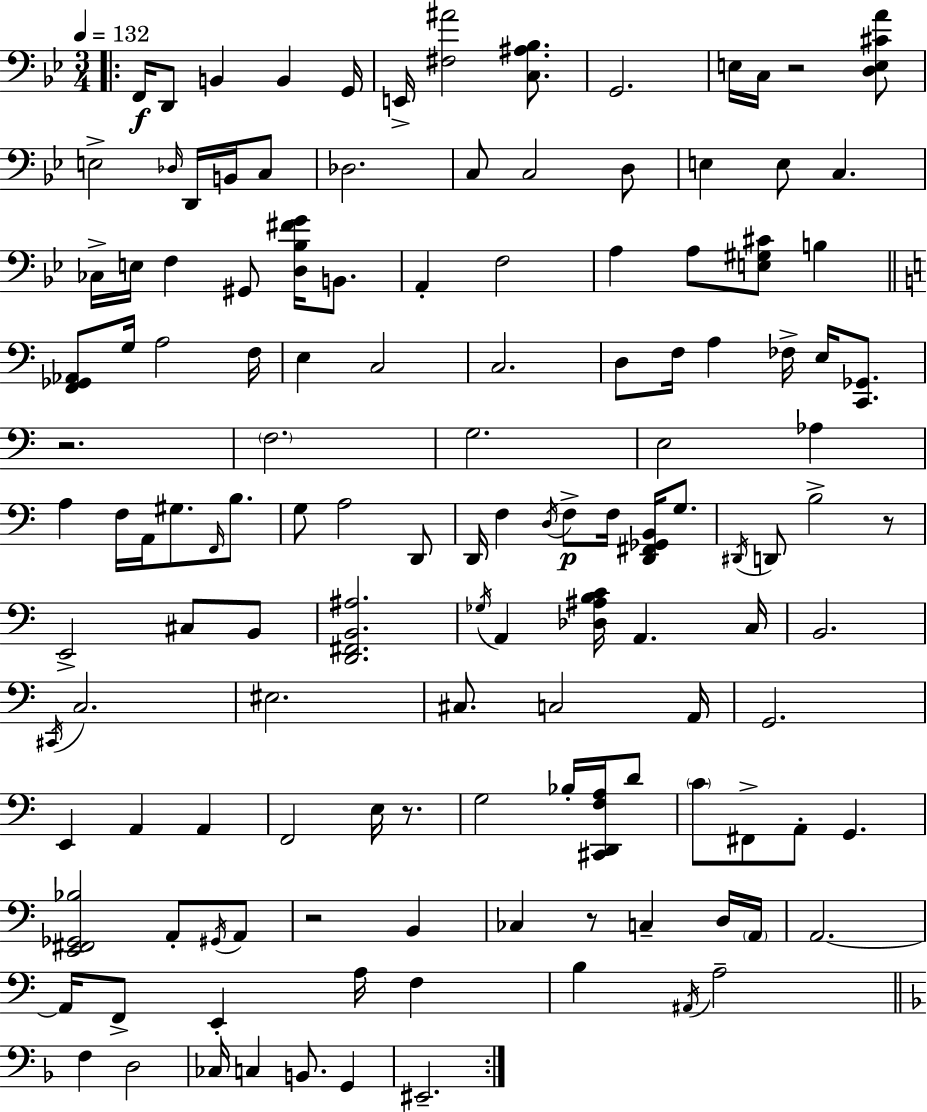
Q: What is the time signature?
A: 3/4